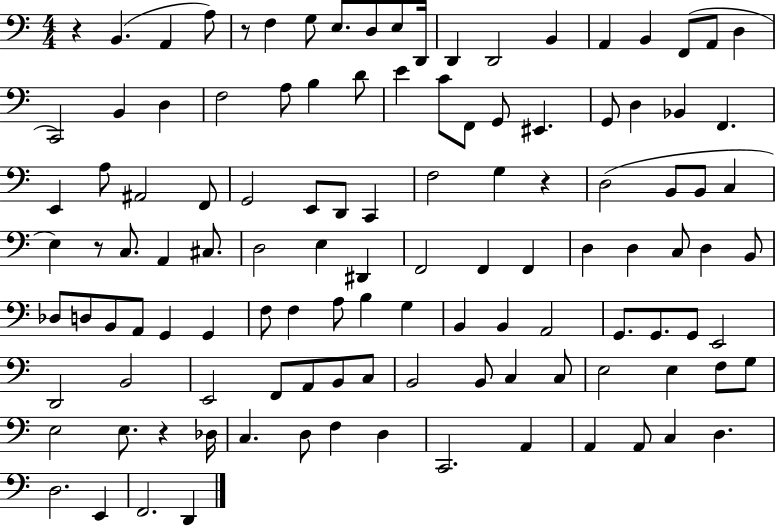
{
  \clef bass
  \numericTimeSignature
  \time 4/4
  \key c \major
  r4 b,4.( a,4 a8) | r8 f4 g8 e8. d8 e8 d,16 | d,4 d,2 b,4 | a,4 b,4 f,8( a,8 d4 | \break c,2) b,4 d4 | f2 a8 b4 d'8 | e'4 c'8 f,8 g,8 eis,4. | g,8 d4 bes,4 f,4. | \break e,4 a8 ais,2 f,8 | g,2 e,8 d,8 c,4 | f2 g4 r4 | d2( b,8 b,8 c4 | \break e4) r8 c8. a,4 cis8. | d2 e4 dis,4 | f,2 f,4 f,4 | d4 d4 c8 d4 b,8 | \break des8 d8 b,8 a,8 g,4 g,4 | f8 f4 a8 b4 g4 | b,4 b,4 a,2 | g,8. g,8. g,8 e,2 | \break d,2 b,2 | e,2 f,8 a,8 b,8 c8 | b,2 b,8 c4 c8 | e2 e4 f8 g8 | \break e2 e8. r4 des16 | c4. d8 f4 d4 | c,2. a,4 | a,4 a,8 c4 d4. | \break d2. e,4 | f,2. d,4 | \bar "|."
}